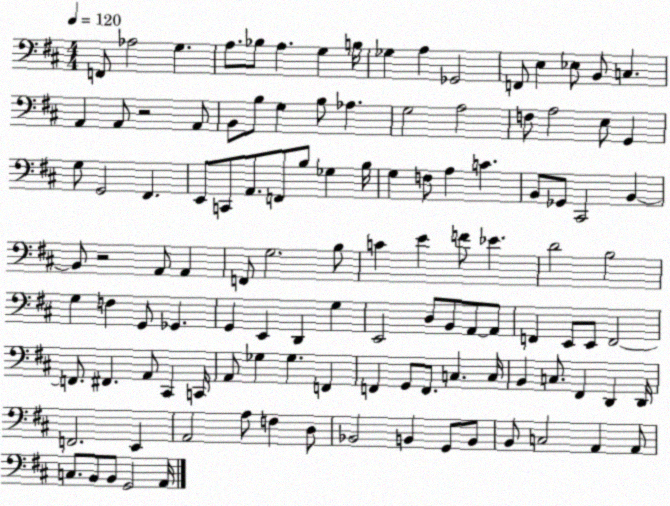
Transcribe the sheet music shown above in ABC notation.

X:1
T:
M:4/4
L:1/8
Q:1/4=120
K:D clef=bass
=F,, _A,4 G,3 | A,3/2 _B, A,3 G,2 =B,/2 | _G,2 A,2 _G,,4 | =F,, E,2 _E, B,, =C,3 |
A,,2 A,, z4 A,, | B,, B, G,2 B, _A,3 | G,4 A,4 | =F, A,4 E, G,,2 |
G, G,,4 F,,3 | E,, =C,, A,,3/2 =F,, B, _G,2 B,/2 | G,2 =F, A,2 =C3 | B,, _G,, C,,4 B,,2- |
B,, z4 A,, A,,2 | =F,, G,6 B, | =C2 E2 =F _E3 | D4 B,4 |
G,2 =F,2 G,, _G,,3 | G,,2 E,,2 D,,2 G,2 | E,,4 D, B,, A,,- A,, | =F,,2 E,, E,, =F,,4- |
=F,,3/2 ^F,,3 A,, C,,2 =C,,/2 | A,, _G,2 _G,3 =F,,2 | =F,,2 G,, =F,,3/2 =C,3 =C,/2 | B,,2 =C,3/2 F,,2 D,,2 D,,/2 |
=F,,6 E,,2 | A,,4 A, =F,2 D, | _B,,4 =B,,2 G,, =B,, | B,, =C,4 A,,2 A,, |
=C,3/2 B,, B,, G,,4 A,,/2 |]